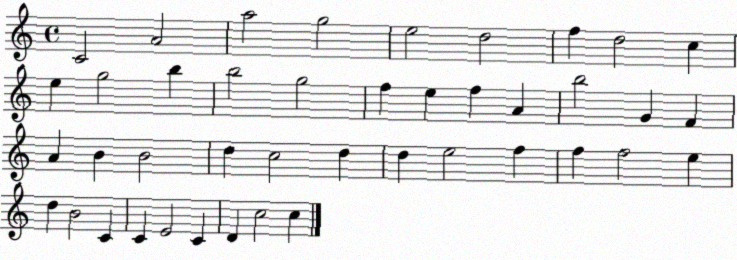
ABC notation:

X:1
T:
M:C
L:1/8
K:C
C4 A4 | a4 g4 | e4 d4 | f2 d4 c2 |
e2 g4 b2 | b4 g4 | f2 e2 f2 A2 | b4 G2 F2 |
A2 B2 B4 | d2 c4 d2 | d2 e4 f2 | f2 f4 e2 |
d2 B4 C2 | C2 E4 C2 | D2 c4 c2 |]